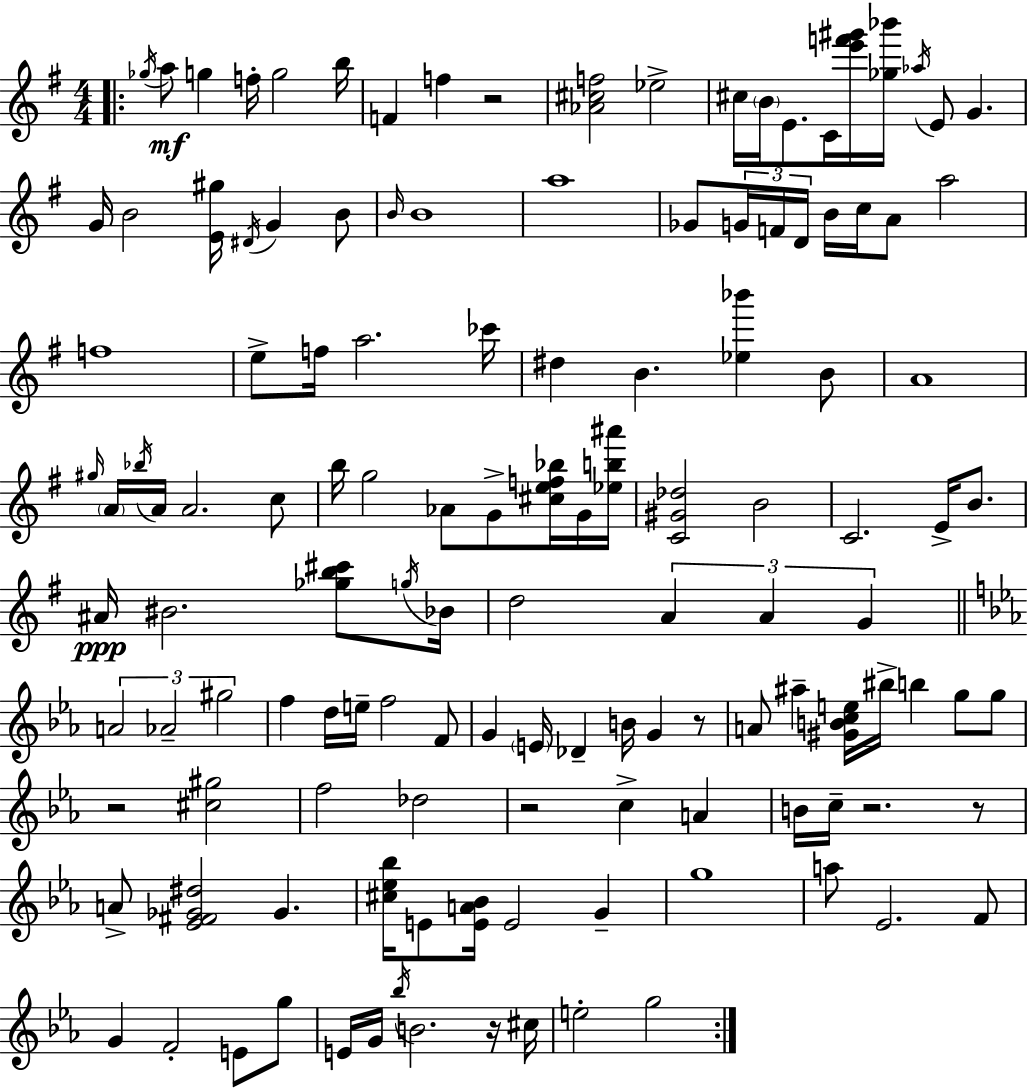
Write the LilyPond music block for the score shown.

{
  \clef treble
  \numericTimeSignature
  \time 4/4
  \key g \major
  \repeat volta 2 { \bar ".|:" \acciaccatura { ges''16 }\mf a''8 g''4 f''16-. g''2 b''16 | f'4 f''4 r2 | <aes' cis'' f''>2 ees''2-> | cis''16 \parenthesize b'16 e'8. c'16 <e''' f''' gis'''>16 <ges'' bes'''>16 \acciaccatura { aes''16 } e'8 g'4. | \break g'16 b'2 <e' gis''>16 \acciaccatura { dis'16 } g'4 b'8 | \grace { b'16 } b'1 | a''1 | ges'8 \tuplet 3/2 { g'16 f'16 d'16 } b'16 c''16 a'8 a''2 | \break f''1 | e''8-> f''16 a''2. ces'''16 | dis''4 b'4. <ees'' bes'''>4 b'8 | a'1 | \break \grace { gis''16 } \parenthesize a'16 \acciaccatura { bes''16 } a'16 a'2. c''8 | b''16 g''2 aes'8 g'8-> <cis'' e'' f'' bes''>16 g'16 <ees'' b'' ais'''>16 | <c' gis' des''>2 b'2 | c'2. e'16-> b'8. | \break ais'16\ppp bis'2. <ges'' b'' cis'''>8 \acciaccatura { g''16 } bes'16 | d''2 \tuplet 3/2 { a'4 a'4 g'4 } | \bar "||" \break \key c \minor \tuplet 3/2 { a'2 aes'2-- gis''2 } | f''4 d''16 e''16-- f''2 f'8 | g'4 \parenthesize e'16 des'4-- b'16 g'4 r8 | a'8 ais''4-- <gis' b' c'' e''>16 bis''16-> b''4 g''8 g''8 | \break r2 <cis'' gis''>2 | f''2 des''2 | r2 c''4-> a'4 | b'16 c''16-- r2. r8 | \break a'8-> <ees' fis' ges' dis''>2 ges'4. | <cis'' ees'' bes''>16 e'8 <e' a' bes'>16 e'2 g'4-- | g''1 | a''8 ees'2. f'8 | \break g'4 f'2-. e'8 g''8 | e'16 g'16 \acciaccatura { bes''16 } b'2. r16 cis''16 | e''2-. g''2 | }
}